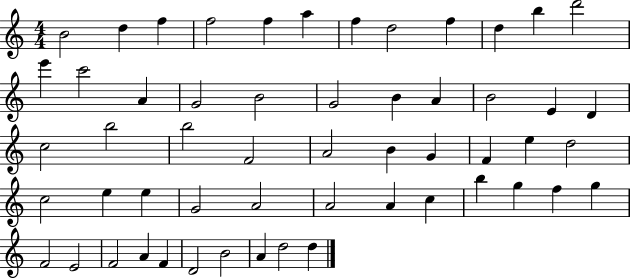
X:1
T:
M:4/4
L:1/8
K:C
B4 d2 f2 | f4 f2 a2 | f2 d4 f2 | d2 b2 d'4 |
e'2 c'4 A2 | G4 B4 | G4 B2 A2 | B4 E2 D2 |
c4 b4 | b4 F4 | A4 B2 G2 | F2 e2 d4 |
c4 e2 e2 | G4 A4 | A4 A2 c2 | b2 g2 f2 g2 |
F4 E4 | F4 A2 F2 | D4 B4 | A2 d4 d2 |]